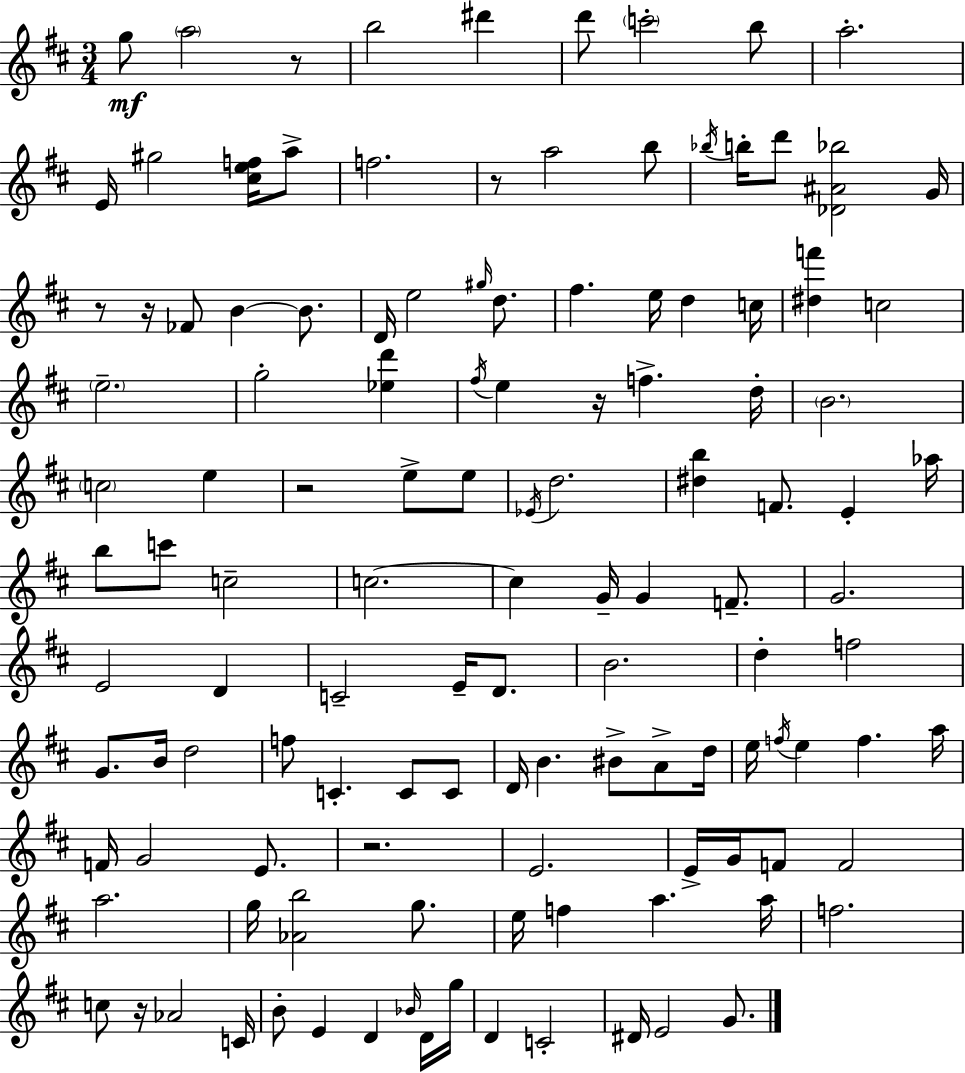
{
  \clef treble
  \numericTimeSignature
  \time 3/4
  \key d \major
  g''8\mf \parenthesize a''2 r8 | b''2 dis'''4 | d'''8 \parenthesize c'''2-. b''8 | a''2.-. | \break e'16 gis''2 <cis'' e'' f''>16 a''8-> | f''2. | r8 a''2 b''8 | \acciaccatura { bes''16 } b''16-. d'''8 <des' ais' bes''>2 g'16 | \break r8 r16 fes'8 b'4~ b'8. | d'16 e''2 \grace { gis''16 } d''8. | fis''4. e''16 d''4 c''16 | <dis'' f'''>4 c''2 | \break \parenthesize e''2.-- | g''2-. <ees'' d'''>4 | \acciaccatura { fis''16 } e''4 r16 f''4.-> d''16-. | \parenthesize b'2. | \break \parenthesize c''2 e''4 | r2 e''8-> e''8 | \acciaccatura { ees'16 } d''2. | <dis'' b''>4 f'8. e'4-. aes''16 | \break b''8 c'''8 c''2-- | c''2.~ | c''4 g'16-- g'4 f'8.-- | g'2. | \break e'2 d'4 | c'2-- e'16-- d'8. | b'2. | d''4-. f''2 | \break g'8. b'16 d''2 | f''8 c'4.-. c'8 c'8 | d'16 b'4. bis'8-> a'8-> d''16 | e''16 \acciaccatura { f''16 } e''4 f''4. a''16 | \break f'16 g'2 e'8. | r2. | e'2. | e'16-> g'16 f'8 f'2 | \break a''2. | g''16 <aes' b''>2 g''8. | e''16 f''4 a''4. a''16 | f''2. | \break c''8 r16 aes'2 c'16 | b'8-. e'4 d'4 \grace { bes'16 } d'16 g''16 | d'4 c'2-. | dis'16 e'2 g'8. | \break \bar "|."
}